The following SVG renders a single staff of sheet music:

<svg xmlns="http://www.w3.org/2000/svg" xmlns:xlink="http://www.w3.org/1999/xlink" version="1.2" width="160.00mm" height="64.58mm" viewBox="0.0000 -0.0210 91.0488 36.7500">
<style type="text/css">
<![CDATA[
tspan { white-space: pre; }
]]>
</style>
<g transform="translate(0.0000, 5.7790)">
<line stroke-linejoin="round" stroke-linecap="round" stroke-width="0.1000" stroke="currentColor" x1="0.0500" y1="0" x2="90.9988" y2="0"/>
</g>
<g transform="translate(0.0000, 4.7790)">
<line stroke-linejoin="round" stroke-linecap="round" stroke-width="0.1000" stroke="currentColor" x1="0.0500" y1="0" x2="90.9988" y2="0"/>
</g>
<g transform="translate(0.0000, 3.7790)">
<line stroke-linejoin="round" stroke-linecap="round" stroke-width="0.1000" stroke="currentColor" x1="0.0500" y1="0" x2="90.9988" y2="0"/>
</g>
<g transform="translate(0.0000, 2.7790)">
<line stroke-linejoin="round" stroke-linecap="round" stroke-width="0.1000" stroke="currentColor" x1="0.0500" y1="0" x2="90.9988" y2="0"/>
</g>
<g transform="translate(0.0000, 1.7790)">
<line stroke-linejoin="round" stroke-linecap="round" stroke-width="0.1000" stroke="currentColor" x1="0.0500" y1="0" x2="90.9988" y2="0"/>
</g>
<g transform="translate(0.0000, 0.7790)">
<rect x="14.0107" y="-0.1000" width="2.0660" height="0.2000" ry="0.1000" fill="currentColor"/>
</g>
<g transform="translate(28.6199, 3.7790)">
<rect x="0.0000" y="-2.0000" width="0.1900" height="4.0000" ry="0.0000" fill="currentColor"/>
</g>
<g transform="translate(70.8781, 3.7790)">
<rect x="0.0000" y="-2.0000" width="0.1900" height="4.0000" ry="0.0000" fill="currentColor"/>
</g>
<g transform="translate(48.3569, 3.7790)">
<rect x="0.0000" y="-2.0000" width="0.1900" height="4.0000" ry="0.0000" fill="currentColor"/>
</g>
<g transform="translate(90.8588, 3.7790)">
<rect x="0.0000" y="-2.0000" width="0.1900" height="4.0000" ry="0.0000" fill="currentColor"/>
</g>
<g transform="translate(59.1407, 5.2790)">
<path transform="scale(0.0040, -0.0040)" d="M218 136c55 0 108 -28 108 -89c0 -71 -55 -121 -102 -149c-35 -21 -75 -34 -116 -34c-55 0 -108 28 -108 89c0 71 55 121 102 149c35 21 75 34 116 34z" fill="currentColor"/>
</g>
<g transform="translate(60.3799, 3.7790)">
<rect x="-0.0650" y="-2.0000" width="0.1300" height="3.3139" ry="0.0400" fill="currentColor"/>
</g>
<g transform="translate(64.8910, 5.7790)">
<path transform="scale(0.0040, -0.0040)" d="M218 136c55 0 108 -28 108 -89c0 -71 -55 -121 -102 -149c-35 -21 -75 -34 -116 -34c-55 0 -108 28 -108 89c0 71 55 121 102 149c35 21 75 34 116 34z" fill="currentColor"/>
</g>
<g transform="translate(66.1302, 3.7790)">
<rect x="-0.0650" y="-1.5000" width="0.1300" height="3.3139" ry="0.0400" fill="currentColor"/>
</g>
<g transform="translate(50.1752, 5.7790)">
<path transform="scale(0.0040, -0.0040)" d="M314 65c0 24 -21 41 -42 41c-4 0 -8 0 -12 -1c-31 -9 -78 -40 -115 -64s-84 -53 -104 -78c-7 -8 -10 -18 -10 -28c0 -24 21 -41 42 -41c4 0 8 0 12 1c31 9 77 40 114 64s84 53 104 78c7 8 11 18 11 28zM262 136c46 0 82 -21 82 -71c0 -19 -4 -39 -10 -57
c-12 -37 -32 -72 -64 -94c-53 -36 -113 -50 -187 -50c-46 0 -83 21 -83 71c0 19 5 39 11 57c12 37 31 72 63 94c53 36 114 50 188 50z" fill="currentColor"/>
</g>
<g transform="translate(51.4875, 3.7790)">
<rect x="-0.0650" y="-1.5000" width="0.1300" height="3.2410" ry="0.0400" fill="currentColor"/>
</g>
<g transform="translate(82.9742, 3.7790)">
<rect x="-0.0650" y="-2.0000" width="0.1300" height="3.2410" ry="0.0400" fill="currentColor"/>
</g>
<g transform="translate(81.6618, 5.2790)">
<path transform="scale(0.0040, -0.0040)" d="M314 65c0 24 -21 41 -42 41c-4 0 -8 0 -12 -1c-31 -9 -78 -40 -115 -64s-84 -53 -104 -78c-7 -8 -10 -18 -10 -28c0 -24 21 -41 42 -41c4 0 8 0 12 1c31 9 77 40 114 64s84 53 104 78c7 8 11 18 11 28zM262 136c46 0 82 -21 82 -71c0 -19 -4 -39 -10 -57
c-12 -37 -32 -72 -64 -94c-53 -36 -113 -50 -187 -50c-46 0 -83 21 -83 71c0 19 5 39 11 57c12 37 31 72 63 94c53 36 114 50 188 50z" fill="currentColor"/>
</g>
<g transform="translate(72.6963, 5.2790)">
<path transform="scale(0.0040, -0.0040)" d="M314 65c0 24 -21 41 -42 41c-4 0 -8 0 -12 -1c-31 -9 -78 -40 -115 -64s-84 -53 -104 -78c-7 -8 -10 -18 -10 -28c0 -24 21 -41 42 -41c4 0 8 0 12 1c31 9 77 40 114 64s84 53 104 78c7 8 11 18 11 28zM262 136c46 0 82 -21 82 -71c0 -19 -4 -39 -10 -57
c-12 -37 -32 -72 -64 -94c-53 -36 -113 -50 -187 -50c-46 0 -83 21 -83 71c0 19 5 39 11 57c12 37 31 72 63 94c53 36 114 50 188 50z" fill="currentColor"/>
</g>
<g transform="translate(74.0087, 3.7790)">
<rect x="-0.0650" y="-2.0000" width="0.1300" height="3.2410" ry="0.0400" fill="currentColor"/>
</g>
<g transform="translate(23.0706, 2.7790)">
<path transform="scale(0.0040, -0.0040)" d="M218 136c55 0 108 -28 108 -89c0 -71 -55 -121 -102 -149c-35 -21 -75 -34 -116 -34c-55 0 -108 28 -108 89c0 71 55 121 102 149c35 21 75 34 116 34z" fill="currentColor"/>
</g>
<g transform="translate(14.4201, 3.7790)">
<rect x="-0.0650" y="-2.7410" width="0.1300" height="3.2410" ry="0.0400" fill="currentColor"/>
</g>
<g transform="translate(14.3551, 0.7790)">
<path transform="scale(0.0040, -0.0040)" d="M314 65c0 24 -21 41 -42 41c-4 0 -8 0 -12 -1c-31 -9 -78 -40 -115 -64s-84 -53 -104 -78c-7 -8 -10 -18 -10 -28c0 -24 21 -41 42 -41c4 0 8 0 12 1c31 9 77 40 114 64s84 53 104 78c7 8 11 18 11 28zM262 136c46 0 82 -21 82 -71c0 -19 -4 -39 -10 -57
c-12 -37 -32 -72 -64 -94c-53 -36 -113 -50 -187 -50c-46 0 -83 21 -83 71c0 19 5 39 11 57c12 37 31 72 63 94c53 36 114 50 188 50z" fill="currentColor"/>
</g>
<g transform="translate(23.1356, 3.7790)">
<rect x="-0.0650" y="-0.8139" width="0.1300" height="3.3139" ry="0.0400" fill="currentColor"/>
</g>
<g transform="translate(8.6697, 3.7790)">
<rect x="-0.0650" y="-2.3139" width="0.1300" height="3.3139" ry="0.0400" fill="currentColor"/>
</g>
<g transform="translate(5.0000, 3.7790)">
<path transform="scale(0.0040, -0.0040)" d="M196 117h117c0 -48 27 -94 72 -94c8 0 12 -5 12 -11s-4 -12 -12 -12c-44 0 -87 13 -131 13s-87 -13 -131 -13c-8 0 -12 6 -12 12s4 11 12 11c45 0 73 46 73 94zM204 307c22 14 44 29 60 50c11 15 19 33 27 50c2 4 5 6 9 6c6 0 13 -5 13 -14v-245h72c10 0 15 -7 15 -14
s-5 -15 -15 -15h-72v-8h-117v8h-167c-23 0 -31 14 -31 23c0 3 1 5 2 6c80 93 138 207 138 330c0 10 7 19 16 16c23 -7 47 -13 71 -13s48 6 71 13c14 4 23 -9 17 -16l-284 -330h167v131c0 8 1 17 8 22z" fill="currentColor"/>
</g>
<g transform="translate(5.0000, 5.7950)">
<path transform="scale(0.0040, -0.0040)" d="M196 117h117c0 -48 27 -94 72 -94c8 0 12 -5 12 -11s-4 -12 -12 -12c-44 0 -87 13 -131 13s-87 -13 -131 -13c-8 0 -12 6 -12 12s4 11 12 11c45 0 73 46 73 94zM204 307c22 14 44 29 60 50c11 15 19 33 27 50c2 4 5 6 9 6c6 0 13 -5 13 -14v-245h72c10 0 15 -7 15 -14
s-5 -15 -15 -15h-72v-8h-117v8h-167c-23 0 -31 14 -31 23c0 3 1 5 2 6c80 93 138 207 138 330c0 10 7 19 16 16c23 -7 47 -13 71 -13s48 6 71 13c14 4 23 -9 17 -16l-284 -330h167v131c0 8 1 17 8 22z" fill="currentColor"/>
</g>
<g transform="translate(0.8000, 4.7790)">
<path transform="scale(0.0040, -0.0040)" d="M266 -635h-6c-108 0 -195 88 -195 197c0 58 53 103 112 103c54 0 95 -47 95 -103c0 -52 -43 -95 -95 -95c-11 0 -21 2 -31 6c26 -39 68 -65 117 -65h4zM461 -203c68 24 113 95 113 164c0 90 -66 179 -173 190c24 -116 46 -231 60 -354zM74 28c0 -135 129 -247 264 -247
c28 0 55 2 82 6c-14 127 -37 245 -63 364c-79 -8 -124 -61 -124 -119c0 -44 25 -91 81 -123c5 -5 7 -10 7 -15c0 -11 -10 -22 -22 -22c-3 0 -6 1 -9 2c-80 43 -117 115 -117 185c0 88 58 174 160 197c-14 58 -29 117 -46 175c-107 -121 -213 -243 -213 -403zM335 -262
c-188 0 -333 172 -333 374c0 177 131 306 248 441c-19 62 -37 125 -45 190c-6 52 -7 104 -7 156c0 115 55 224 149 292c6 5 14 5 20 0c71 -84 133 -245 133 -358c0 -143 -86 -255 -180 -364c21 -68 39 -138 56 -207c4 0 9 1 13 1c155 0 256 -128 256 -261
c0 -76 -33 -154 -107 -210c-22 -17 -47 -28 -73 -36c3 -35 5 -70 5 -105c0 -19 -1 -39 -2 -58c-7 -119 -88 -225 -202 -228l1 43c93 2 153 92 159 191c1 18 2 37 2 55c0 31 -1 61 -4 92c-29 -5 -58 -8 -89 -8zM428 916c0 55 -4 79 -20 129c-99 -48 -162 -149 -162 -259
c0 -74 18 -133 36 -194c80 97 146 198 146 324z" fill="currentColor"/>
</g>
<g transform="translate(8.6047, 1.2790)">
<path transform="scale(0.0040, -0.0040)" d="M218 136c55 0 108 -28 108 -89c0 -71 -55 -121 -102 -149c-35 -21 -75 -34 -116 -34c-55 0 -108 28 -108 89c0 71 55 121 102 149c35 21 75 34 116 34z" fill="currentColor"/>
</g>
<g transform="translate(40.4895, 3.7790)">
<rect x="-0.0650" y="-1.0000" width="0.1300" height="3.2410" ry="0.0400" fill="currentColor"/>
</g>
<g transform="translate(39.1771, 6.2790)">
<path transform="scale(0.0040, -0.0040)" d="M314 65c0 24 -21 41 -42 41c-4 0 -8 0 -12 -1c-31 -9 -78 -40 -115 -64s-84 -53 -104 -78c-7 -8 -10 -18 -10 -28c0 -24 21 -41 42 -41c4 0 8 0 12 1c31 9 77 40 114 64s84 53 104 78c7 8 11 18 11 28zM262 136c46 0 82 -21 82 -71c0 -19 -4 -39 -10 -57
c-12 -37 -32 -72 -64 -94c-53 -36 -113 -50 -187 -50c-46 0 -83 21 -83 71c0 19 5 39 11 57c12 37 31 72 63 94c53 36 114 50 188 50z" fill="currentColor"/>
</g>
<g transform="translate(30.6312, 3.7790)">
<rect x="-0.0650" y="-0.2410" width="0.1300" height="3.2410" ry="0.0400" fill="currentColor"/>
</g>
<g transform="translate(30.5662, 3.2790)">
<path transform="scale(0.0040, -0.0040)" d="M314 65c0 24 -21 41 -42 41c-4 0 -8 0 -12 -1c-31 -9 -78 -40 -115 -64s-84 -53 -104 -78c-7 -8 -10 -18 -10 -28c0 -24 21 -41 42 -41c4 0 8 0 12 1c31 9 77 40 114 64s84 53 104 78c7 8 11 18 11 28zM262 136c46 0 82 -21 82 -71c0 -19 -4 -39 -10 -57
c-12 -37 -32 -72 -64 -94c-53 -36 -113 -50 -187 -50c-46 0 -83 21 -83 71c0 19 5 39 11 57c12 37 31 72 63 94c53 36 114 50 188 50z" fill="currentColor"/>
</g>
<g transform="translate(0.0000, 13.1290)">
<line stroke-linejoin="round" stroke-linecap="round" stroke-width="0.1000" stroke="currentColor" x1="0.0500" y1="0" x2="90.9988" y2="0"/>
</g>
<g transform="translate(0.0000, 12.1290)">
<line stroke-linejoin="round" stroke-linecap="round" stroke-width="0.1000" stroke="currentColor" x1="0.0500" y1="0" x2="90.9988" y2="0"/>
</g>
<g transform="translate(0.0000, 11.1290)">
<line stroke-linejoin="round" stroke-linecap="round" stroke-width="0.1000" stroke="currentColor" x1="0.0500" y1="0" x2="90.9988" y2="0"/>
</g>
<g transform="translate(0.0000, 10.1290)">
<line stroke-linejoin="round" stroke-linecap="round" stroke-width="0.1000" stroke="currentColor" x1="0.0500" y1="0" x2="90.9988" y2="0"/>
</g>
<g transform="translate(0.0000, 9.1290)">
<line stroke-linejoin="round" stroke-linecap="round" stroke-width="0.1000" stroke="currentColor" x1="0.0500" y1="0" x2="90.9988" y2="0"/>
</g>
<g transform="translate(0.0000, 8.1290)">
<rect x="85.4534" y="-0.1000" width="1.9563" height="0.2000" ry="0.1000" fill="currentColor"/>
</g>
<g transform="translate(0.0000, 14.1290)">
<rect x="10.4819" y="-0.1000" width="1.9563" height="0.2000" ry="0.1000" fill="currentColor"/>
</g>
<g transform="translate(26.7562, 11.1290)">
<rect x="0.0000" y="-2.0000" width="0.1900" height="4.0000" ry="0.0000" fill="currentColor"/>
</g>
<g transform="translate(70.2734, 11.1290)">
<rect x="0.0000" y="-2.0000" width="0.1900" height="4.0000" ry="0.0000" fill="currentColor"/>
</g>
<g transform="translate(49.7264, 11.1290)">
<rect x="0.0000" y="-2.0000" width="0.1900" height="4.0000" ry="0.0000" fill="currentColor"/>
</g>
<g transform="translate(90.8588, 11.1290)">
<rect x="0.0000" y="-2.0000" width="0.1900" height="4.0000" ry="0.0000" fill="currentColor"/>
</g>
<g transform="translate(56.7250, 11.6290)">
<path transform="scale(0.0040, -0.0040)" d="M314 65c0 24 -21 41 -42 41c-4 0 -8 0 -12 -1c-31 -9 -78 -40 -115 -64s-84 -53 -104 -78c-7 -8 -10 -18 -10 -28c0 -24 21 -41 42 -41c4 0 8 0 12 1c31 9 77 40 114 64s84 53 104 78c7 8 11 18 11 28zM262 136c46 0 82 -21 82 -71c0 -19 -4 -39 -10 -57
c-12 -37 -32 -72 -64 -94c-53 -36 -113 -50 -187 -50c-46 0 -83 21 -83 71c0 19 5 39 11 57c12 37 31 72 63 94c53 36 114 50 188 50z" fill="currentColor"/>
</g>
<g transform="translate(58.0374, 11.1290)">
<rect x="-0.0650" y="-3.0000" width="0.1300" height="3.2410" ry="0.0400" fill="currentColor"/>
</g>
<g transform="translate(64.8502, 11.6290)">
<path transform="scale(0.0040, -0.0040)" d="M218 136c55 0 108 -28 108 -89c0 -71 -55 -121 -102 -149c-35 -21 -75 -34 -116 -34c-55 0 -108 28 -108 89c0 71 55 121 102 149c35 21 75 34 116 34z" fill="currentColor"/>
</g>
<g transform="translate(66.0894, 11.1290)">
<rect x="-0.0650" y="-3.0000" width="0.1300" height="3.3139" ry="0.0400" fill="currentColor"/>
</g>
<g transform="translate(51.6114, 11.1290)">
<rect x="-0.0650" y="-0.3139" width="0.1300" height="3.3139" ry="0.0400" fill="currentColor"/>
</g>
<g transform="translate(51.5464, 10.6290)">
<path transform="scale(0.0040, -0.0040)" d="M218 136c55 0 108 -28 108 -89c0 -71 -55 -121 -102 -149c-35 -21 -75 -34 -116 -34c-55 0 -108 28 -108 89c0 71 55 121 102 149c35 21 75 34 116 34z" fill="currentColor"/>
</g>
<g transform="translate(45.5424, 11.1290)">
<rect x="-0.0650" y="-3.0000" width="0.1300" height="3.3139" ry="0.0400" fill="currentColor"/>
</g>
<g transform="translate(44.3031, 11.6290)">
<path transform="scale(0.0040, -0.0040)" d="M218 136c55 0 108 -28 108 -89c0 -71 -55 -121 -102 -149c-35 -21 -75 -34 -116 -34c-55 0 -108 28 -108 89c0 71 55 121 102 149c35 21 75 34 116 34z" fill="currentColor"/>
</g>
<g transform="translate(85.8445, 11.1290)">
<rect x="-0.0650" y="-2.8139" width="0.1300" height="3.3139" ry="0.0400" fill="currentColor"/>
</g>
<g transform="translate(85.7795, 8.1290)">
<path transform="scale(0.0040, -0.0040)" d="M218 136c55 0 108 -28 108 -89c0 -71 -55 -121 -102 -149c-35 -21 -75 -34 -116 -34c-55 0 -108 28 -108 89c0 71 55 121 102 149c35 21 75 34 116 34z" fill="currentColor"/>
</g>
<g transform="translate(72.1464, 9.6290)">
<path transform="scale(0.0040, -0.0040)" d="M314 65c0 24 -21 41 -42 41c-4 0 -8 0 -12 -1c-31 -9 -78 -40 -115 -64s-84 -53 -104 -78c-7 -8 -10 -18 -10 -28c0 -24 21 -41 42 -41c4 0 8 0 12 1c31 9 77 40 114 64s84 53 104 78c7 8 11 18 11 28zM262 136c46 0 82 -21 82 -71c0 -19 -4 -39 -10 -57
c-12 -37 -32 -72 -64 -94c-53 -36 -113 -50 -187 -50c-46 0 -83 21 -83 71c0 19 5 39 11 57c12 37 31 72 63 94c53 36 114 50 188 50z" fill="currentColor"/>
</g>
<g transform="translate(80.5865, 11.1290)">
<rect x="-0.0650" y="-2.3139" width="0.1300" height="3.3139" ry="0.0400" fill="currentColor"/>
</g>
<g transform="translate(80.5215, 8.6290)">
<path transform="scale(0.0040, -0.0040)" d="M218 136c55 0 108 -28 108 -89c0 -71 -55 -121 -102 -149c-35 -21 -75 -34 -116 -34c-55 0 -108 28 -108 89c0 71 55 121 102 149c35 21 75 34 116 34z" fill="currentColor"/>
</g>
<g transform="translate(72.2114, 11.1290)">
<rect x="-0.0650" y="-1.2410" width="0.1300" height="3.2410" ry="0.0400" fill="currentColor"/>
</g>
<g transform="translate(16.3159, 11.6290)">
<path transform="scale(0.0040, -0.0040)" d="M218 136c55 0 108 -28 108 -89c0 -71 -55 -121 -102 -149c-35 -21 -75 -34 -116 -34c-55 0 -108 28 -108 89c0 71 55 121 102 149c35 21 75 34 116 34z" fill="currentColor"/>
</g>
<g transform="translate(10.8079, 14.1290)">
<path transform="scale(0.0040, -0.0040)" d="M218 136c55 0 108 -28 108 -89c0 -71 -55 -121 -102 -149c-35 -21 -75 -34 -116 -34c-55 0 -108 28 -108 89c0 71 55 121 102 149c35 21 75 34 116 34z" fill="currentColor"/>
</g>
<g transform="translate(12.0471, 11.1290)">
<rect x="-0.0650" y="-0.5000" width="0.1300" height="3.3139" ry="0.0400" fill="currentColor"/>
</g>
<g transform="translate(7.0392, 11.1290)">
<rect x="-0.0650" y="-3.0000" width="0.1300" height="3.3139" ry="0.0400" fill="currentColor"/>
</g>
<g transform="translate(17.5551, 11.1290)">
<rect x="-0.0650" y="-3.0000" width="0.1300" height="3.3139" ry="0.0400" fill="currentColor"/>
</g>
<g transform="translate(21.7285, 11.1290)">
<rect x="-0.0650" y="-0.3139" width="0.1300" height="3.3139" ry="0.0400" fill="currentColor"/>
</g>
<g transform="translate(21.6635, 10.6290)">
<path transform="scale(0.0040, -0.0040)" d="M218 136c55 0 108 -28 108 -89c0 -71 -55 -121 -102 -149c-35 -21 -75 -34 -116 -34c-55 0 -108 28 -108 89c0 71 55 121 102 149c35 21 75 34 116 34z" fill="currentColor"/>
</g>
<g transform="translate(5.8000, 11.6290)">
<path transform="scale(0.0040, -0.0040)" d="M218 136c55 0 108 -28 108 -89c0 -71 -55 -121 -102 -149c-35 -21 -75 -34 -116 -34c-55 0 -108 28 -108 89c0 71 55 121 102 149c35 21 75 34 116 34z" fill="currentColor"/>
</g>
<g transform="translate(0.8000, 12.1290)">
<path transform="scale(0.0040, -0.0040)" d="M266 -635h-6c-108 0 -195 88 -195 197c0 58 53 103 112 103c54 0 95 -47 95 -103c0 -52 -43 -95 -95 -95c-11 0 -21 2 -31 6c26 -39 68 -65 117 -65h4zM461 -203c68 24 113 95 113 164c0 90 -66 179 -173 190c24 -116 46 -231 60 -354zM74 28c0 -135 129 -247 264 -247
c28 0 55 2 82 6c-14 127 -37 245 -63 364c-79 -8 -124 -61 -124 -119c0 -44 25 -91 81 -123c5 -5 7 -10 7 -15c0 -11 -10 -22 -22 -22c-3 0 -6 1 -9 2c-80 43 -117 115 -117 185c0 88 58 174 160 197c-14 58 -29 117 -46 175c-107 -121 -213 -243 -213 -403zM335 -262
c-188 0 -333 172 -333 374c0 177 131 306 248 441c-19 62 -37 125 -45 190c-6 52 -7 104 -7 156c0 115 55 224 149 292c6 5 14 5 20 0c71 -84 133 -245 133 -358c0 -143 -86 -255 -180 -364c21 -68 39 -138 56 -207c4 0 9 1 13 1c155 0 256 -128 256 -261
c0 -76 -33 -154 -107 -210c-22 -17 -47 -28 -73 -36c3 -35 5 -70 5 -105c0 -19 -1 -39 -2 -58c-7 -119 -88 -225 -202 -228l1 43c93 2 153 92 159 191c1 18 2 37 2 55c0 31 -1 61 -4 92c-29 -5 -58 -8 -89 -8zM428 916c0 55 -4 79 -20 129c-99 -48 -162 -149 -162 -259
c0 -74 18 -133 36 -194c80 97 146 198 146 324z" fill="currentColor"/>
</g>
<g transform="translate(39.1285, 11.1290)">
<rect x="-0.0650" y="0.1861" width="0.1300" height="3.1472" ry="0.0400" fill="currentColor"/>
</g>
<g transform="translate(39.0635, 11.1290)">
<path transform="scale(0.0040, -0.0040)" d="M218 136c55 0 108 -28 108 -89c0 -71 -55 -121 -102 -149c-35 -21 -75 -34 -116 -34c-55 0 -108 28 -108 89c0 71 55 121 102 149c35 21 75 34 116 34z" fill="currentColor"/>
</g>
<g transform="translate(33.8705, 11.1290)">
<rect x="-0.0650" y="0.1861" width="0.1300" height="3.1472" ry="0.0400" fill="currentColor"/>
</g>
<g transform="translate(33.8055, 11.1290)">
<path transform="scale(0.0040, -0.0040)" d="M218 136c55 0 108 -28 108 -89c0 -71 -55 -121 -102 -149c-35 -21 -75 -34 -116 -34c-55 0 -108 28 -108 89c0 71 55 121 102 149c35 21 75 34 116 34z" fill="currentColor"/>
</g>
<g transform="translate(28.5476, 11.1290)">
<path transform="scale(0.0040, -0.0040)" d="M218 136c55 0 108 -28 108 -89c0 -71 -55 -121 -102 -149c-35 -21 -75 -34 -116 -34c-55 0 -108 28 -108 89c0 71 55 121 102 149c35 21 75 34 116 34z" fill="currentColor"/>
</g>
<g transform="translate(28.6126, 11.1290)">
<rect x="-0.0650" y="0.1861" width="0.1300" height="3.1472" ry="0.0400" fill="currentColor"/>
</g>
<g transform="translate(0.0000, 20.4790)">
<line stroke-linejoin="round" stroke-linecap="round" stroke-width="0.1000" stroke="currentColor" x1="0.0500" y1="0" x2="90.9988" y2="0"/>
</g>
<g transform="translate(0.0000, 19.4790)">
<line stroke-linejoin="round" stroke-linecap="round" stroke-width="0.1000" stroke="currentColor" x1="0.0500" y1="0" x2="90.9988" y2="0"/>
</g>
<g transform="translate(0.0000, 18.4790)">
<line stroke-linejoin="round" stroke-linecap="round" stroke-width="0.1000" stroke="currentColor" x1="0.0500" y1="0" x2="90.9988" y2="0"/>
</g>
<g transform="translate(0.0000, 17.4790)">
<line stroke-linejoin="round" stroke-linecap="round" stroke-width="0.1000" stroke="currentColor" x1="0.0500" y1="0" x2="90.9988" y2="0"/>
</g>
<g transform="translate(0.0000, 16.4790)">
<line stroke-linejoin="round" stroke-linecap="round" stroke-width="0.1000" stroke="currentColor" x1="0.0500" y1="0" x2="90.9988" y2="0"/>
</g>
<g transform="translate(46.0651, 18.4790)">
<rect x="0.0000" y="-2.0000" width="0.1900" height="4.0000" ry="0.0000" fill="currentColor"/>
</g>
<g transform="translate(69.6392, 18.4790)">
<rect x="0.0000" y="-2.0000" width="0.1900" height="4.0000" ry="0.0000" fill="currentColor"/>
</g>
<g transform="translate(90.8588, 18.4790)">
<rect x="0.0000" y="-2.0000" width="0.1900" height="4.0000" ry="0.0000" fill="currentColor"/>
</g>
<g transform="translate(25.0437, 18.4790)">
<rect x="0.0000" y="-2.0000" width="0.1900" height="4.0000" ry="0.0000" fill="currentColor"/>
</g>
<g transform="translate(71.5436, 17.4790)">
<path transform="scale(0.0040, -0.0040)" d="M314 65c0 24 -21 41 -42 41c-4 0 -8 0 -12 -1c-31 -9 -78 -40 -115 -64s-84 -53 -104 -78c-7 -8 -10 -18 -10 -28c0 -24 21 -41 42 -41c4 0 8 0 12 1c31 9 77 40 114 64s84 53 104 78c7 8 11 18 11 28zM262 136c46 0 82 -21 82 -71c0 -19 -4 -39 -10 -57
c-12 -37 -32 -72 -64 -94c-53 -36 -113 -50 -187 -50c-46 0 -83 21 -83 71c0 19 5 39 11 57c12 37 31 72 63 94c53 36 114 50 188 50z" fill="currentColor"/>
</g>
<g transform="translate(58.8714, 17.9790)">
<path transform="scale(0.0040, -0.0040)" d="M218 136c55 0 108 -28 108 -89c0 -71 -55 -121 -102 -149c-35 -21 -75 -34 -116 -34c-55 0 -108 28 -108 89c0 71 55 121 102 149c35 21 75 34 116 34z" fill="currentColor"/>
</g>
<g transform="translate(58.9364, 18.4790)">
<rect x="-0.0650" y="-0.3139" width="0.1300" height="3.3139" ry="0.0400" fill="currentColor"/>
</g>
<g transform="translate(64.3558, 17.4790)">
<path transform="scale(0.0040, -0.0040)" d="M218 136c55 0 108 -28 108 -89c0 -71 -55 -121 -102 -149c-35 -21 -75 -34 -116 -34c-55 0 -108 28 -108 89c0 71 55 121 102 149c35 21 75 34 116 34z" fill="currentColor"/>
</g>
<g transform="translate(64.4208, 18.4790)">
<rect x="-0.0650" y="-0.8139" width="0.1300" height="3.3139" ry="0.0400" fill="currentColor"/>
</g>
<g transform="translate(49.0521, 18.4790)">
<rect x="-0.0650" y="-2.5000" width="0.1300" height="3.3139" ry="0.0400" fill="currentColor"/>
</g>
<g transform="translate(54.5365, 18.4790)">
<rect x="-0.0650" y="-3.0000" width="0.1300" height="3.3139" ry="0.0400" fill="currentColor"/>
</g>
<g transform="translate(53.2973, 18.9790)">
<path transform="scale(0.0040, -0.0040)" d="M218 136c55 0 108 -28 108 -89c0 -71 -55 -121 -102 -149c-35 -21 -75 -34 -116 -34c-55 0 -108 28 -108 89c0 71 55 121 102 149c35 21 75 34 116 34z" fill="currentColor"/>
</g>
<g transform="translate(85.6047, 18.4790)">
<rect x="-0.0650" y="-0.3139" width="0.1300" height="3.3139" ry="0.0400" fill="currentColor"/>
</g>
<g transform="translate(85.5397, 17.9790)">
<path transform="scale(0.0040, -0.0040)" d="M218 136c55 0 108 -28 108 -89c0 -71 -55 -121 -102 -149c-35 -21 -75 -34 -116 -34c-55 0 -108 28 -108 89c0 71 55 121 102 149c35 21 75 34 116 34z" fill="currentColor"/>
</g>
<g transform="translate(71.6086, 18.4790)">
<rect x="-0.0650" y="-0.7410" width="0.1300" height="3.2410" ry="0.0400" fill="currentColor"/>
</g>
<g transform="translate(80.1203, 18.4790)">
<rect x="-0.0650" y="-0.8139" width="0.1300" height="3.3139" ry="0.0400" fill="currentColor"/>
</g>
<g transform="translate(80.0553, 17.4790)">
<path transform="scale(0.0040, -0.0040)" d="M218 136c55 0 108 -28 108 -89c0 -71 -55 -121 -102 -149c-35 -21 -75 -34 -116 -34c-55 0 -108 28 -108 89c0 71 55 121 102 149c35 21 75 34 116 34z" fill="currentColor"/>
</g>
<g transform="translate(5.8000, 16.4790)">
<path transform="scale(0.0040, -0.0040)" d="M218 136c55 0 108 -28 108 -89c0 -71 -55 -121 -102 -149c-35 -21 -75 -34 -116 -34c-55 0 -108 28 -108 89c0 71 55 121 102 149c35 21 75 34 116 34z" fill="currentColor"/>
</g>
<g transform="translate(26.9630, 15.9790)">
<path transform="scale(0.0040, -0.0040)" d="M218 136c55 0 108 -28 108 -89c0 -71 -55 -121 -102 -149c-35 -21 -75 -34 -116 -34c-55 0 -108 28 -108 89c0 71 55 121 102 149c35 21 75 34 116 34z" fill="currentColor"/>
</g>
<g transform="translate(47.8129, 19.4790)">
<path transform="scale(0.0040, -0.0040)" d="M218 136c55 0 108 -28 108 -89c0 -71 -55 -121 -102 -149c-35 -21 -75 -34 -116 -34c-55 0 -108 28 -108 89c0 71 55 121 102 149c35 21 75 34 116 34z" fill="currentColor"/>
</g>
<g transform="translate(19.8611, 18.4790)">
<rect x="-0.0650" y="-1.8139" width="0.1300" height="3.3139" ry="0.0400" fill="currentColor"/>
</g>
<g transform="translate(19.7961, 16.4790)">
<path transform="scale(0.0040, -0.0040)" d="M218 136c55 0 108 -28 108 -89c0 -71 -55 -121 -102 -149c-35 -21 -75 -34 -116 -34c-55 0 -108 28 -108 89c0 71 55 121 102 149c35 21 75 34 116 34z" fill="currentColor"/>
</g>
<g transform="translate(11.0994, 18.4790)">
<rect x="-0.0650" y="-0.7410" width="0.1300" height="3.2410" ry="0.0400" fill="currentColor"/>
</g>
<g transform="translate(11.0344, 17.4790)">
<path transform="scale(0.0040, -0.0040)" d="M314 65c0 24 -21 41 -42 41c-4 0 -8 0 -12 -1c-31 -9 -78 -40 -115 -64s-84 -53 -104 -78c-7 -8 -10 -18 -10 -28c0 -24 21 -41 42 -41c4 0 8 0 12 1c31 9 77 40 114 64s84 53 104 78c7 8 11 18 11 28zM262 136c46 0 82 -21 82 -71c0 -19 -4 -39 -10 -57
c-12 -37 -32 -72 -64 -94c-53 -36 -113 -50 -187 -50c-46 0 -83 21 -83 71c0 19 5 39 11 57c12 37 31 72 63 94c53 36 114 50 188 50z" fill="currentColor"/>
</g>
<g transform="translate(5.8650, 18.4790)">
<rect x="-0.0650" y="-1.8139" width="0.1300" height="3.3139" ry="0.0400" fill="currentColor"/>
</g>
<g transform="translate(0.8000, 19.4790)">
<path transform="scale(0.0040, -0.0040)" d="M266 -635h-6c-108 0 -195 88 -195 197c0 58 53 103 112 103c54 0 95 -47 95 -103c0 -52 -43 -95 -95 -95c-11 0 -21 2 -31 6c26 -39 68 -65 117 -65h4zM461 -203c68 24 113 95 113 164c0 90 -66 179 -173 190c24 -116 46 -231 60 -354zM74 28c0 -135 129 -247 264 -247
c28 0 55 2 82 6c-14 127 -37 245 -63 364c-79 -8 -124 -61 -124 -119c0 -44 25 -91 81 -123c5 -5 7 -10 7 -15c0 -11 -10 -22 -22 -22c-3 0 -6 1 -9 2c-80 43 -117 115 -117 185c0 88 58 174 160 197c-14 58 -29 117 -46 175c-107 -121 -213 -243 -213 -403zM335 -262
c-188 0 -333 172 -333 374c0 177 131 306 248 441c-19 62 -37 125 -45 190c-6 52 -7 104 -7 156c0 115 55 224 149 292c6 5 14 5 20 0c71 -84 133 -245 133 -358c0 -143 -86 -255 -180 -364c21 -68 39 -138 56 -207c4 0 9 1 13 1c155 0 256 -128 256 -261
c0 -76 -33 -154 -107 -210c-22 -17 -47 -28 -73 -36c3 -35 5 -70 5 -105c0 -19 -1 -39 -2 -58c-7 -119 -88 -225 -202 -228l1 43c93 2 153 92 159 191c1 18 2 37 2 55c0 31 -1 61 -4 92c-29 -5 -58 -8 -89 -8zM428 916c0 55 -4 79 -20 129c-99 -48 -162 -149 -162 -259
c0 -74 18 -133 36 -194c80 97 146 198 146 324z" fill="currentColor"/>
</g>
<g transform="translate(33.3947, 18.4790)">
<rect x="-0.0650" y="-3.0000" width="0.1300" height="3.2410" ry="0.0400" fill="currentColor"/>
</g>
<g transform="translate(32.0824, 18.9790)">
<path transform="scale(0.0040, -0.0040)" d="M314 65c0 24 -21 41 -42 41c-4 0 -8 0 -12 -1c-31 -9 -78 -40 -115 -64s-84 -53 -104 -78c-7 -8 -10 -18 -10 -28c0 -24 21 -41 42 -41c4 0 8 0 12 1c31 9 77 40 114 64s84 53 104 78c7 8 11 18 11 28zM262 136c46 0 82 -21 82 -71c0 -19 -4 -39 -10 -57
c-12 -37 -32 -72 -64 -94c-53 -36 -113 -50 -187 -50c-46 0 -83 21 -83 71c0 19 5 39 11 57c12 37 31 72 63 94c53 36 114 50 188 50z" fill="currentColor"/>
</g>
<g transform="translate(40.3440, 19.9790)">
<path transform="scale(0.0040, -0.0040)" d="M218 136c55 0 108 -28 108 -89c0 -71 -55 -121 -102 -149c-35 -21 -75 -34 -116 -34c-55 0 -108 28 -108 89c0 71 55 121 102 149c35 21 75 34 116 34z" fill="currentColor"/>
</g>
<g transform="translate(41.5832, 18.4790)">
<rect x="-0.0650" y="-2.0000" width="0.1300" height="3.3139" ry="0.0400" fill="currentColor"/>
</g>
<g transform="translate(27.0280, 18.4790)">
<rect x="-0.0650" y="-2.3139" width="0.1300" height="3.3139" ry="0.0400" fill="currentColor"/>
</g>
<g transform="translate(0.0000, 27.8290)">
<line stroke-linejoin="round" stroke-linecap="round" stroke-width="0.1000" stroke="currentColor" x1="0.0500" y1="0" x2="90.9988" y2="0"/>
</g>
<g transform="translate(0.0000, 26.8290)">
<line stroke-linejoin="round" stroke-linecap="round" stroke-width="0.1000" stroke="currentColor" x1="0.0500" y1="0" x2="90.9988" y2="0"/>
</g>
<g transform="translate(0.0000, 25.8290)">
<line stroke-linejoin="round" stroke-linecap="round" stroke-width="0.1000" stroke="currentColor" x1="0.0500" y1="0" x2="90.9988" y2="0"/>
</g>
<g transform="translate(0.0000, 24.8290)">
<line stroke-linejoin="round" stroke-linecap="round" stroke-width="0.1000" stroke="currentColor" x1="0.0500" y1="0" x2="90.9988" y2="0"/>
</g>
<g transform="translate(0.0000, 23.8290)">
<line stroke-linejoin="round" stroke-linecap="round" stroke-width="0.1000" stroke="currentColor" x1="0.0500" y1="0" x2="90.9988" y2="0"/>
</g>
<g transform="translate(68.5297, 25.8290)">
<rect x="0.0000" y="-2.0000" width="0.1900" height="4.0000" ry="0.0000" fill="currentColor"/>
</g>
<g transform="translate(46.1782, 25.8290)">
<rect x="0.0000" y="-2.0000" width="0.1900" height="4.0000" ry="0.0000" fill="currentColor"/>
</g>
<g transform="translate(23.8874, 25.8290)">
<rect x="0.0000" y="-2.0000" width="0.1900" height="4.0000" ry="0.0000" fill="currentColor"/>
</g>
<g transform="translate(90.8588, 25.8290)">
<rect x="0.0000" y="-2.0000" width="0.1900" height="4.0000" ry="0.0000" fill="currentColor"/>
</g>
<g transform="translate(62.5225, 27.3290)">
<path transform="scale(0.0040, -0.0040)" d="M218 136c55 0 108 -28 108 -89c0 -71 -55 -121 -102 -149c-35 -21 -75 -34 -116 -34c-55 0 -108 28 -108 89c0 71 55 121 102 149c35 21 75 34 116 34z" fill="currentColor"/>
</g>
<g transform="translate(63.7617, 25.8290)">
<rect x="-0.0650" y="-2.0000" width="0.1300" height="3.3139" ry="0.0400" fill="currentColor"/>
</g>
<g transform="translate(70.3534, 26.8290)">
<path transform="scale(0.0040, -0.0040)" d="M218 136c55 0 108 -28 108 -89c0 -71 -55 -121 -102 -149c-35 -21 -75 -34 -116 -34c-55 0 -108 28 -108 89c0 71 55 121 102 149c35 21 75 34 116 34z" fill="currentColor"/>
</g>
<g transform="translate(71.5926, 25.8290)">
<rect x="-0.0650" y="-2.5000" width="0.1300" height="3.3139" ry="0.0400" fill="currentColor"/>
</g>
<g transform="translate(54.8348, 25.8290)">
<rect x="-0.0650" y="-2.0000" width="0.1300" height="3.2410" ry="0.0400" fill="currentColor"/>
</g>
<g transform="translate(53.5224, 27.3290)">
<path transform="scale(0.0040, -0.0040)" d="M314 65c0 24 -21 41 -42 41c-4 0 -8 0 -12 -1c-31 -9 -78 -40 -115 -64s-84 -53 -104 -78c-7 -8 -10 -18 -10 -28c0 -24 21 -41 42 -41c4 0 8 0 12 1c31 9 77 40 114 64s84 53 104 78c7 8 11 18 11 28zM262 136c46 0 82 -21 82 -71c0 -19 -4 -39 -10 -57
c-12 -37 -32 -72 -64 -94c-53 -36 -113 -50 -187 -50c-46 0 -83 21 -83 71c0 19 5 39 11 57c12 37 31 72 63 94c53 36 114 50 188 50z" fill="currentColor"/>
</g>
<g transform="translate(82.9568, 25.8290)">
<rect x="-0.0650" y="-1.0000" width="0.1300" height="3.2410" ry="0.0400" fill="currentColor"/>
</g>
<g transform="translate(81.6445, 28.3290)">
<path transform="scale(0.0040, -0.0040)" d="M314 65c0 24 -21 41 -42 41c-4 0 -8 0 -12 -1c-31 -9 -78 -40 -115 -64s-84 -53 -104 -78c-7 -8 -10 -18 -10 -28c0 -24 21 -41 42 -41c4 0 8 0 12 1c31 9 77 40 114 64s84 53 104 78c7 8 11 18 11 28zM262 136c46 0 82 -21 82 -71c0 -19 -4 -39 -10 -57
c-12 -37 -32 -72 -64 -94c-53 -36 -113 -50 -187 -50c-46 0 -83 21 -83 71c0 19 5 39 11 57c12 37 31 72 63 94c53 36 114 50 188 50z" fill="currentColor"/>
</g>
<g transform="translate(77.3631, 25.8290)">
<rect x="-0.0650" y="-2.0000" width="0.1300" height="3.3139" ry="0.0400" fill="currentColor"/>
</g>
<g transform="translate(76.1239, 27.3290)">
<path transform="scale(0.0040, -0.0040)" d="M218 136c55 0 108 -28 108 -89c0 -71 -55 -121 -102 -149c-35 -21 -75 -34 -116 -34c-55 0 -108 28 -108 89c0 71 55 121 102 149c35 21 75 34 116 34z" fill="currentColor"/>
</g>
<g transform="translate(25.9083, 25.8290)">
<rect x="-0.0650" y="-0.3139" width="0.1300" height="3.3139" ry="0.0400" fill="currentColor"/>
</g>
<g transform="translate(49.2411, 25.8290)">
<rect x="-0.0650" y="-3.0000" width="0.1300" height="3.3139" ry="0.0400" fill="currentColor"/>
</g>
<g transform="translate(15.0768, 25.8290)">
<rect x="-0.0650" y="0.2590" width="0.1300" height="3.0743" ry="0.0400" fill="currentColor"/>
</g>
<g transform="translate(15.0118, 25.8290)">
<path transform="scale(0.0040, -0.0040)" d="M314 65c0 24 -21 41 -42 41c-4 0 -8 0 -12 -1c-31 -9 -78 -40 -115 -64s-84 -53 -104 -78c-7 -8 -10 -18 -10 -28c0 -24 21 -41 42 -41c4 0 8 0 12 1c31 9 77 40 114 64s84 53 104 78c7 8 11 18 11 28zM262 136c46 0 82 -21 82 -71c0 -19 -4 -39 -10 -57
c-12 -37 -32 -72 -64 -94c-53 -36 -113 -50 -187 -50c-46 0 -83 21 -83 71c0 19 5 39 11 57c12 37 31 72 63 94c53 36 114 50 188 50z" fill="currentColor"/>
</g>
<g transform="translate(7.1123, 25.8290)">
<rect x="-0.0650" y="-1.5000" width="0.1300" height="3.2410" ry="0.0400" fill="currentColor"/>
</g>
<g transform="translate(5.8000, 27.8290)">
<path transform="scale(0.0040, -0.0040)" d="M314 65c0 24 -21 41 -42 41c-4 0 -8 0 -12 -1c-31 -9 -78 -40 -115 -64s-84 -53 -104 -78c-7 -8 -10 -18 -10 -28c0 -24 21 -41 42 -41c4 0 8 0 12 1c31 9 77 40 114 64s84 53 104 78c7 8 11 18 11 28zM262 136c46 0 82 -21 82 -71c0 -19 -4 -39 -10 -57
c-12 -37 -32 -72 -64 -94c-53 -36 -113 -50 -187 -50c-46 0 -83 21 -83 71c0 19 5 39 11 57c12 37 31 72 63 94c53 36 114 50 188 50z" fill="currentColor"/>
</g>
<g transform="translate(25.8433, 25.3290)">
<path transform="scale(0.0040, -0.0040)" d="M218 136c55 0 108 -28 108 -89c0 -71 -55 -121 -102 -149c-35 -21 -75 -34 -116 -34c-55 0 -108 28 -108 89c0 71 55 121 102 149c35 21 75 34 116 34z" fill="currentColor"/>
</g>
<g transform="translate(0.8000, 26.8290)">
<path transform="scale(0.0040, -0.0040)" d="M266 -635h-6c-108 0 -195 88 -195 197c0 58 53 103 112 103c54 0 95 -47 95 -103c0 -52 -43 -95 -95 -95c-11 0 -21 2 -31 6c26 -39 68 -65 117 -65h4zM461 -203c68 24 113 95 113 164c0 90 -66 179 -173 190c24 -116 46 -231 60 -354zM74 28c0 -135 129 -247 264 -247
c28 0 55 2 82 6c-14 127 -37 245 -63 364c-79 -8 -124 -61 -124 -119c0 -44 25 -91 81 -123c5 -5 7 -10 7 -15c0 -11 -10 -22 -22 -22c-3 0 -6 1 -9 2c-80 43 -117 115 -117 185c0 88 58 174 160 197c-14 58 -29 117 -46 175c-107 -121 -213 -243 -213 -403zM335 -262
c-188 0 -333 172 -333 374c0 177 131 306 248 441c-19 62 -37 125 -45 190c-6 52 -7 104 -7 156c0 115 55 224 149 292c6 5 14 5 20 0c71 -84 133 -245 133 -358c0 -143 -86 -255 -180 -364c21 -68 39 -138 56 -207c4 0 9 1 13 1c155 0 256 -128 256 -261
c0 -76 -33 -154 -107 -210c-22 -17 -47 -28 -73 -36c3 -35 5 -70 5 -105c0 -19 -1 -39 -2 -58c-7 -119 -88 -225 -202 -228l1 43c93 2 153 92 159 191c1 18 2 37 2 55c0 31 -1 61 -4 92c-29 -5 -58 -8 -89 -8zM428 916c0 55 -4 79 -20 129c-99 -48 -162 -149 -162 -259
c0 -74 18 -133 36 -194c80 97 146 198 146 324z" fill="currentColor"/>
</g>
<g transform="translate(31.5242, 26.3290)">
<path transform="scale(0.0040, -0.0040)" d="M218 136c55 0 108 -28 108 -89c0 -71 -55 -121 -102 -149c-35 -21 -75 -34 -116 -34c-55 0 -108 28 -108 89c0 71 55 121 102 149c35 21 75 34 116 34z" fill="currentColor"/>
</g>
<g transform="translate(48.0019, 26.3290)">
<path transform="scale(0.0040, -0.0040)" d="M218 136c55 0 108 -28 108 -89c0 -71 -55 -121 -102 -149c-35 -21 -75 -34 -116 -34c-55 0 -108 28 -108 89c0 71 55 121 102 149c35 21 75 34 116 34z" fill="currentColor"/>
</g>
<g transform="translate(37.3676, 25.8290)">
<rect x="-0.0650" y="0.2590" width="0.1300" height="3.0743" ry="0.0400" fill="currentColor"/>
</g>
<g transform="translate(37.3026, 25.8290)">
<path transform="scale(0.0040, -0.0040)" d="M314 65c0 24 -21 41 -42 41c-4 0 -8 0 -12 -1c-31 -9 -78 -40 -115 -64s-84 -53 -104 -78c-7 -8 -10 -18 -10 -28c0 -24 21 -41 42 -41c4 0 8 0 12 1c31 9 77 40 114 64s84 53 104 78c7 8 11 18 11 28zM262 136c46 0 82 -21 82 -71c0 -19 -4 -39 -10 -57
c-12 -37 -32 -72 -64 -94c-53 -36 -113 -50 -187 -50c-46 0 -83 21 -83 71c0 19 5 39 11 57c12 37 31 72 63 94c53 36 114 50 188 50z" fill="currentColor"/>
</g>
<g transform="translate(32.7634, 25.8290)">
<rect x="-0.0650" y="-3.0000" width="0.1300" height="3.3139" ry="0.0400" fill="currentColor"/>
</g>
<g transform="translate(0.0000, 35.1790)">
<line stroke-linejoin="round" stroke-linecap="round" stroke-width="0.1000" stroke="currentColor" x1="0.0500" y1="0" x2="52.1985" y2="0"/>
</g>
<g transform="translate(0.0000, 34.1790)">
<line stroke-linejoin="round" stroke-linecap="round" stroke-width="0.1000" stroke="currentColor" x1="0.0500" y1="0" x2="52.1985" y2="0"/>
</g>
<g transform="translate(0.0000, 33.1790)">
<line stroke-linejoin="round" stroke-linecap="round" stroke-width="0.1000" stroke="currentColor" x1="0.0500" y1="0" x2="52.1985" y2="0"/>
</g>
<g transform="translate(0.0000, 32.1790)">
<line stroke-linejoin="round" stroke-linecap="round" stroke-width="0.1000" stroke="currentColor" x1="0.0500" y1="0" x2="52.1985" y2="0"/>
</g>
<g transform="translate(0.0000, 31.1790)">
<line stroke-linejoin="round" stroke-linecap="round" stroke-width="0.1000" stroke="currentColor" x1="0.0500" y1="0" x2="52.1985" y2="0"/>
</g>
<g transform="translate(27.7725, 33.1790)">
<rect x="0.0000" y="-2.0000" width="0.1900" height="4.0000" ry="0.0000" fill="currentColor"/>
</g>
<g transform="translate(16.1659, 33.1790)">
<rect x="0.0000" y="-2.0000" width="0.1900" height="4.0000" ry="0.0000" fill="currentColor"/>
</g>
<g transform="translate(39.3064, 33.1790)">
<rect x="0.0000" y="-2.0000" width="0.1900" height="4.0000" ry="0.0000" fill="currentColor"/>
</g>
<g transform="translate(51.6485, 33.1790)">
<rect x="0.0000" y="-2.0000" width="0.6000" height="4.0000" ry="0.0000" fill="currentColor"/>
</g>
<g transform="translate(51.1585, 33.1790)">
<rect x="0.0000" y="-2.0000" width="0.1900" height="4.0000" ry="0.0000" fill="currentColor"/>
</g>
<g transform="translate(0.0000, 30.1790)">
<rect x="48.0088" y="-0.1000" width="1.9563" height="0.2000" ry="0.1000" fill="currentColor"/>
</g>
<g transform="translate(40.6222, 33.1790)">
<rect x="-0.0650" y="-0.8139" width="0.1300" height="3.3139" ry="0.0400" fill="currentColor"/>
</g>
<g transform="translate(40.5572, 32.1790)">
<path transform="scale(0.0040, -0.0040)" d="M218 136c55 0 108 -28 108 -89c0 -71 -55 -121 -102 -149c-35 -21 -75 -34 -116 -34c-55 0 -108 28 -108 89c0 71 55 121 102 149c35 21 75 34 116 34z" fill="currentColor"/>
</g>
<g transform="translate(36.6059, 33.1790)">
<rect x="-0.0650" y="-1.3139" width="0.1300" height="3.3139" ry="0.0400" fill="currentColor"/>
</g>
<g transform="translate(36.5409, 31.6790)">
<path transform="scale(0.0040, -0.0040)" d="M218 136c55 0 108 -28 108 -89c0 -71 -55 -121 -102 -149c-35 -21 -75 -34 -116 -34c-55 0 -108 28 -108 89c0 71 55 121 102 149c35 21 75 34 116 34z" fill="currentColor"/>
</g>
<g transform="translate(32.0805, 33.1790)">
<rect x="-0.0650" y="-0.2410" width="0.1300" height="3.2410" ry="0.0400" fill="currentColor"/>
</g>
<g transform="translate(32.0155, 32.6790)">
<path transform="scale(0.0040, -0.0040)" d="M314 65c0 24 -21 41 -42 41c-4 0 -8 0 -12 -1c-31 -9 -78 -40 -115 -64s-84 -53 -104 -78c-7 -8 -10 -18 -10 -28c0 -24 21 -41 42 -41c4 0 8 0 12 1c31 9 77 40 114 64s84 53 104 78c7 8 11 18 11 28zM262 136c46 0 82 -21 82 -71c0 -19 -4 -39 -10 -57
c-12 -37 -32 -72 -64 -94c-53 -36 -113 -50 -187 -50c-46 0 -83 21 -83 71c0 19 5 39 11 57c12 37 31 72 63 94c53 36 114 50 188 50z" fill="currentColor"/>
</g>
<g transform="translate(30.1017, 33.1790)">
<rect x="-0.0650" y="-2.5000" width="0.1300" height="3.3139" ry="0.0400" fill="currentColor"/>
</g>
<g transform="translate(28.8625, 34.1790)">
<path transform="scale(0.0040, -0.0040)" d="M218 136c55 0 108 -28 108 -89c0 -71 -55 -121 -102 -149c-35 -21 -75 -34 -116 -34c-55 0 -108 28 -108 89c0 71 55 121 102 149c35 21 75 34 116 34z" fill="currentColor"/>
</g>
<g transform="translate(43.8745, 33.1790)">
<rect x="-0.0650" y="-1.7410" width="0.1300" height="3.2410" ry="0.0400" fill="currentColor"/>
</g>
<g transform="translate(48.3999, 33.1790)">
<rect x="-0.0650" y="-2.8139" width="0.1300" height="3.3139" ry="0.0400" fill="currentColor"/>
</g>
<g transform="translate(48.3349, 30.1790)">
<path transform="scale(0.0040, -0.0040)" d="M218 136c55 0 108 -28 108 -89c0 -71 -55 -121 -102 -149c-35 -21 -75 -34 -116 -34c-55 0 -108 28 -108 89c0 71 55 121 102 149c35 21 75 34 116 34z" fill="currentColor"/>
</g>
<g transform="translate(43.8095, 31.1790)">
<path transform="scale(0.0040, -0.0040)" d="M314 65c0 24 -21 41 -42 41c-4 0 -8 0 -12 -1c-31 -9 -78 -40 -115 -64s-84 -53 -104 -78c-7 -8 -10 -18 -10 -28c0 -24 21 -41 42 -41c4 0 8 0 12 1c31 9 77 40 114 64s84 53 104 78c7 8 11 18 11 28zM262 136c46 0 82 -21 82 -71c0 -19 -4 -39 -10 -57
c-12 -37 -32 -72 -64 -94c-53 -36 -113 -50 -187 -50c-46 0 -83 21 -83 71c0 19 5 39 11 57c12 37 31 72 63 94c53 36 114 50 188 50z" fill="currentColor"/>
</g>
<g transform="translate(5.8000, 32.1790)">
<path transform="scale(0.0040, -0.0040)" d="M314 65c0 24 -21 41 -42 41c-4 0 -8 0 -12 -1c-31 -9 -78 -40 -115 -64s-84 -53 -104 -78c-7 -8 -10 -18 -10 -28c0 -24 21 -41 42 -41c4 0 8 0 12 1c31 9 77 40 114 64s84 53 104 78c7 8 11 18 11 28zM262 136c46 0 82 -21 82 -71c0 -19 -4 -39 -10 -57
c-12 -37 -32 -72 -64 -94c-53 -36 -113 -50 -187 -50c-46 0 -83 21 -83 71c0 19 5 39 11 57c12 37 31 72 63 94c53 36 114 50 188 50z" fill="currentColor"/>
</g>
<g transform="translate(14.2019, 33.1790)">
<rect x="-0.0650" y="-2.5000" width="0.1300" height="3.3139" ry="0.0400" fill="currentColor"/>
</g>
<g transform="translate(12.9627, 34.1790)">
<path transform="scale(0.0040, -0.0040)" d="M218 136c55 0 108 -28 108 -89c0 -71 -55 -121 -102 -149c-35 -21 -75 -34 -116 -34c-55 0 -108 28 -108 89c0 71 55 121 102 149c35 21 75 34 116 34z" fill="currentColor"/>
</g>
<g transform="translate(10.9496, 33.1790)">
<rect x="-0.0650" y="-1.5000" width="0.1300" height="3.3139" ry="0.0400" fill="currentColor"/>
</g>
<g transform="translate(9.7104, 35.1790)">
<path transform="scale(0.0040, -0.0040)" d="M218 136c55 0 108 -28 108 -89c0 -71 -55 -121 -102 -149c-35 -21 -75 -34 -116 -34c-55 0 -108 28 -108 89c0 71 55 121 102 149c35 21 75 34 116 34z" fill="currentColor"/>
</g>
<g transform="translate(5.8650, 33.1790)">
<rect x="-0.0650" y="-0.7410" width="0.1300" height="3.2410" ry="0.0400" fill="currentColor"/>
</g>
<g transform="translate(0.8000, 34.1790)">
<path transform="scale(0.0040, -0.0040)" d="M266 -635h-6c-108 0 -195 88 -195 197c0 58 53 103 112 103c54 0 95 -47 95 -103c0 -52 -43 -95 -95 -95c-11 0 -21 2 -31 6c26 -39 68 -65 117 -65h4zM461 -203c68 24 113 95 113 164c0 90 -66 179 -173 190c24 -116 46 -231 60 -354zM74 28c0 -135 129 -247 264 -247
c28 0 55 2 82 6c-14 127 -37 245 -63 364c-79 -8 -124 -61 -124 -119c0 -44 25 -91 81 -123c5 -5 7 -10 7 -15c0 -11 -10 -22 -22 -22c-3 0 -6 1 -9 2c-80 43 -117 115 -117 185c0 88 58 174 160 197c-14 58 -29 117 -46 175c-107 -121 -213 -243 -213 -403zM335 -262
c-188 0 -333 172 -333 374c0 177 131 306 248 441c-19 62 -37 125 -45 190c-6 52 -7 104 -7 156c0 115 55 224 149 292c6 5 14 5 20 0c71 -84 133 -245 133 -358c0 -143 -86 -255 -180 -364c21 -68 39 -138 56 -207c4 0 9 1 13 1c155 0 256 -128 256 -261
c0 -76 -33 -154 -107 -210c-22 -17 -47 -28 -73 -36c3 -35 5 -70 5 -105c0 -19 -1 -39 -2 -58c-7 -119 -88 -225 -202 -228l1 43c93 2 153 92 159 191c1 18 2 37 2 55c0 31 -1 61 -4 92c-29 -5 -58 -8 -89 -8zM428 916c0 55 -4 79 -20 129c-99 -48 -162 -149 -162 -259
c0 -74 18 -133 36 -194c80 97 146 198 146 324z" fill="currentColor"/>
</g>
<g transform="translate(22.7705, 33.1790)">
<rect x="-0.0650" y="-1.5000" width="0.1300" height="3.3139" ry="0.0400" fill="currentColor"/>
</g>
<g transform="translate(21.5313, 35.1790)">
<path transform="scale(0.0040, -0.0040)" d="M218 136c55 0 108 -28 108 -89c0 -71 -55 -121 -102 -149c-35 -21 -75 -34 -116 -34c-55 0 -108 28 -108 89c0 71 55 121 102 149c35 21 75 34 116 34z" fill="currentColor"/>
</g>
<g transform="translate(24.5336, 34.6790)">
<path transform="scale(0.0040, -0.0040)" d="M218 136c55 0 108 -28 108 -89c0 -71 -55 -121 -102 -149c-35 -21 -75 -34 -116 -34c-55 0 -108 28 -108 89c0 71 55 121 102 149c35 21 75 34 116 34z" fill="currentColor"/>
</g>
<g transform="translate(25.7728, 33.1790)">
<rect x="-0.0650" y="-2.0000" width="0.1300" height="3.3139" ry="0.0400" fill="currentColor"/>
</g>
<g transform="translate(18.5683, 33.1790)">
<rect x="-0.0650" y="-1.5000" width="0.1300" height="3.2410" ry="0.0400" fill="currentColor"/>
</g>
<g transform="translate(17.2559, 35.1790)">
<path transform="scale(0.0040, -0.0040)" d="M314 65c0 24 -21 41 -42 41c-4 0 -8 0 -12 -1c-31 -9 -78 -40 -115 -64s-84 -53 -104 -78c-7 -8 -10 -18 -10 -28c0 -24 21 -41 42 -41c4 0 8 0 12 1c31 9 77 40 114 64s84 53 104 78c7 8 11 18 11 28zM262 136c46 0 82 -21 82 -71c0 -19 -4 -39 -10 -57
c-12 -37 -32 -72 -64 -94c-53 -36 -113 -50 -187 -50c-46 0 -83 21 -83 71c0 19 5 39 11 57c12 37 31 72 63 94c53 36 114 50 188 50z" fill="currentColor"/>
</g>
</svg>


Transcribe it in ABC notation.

X:1
T:
M:4/4
L:1/8
K:C
g2 a4 d2 | c4 D4 | E4 F2 E2 | F4 F4 |
A2 C2 A2 c2 | B2 B2 B2 A2 | c2 A4 A2 | e4 g2 a2 |
f2 d4 f2 | g2 A4 F2 | G2 A2 c2 d2 | d4 d2 c2 |
E4 B4 | c2 A2 B4 | A2 F4 F2 | G2 F2 D4 |
d4 E2 G2 | E4 E2 F2 | G2 c4 e2 | d2 f4 a2 |]